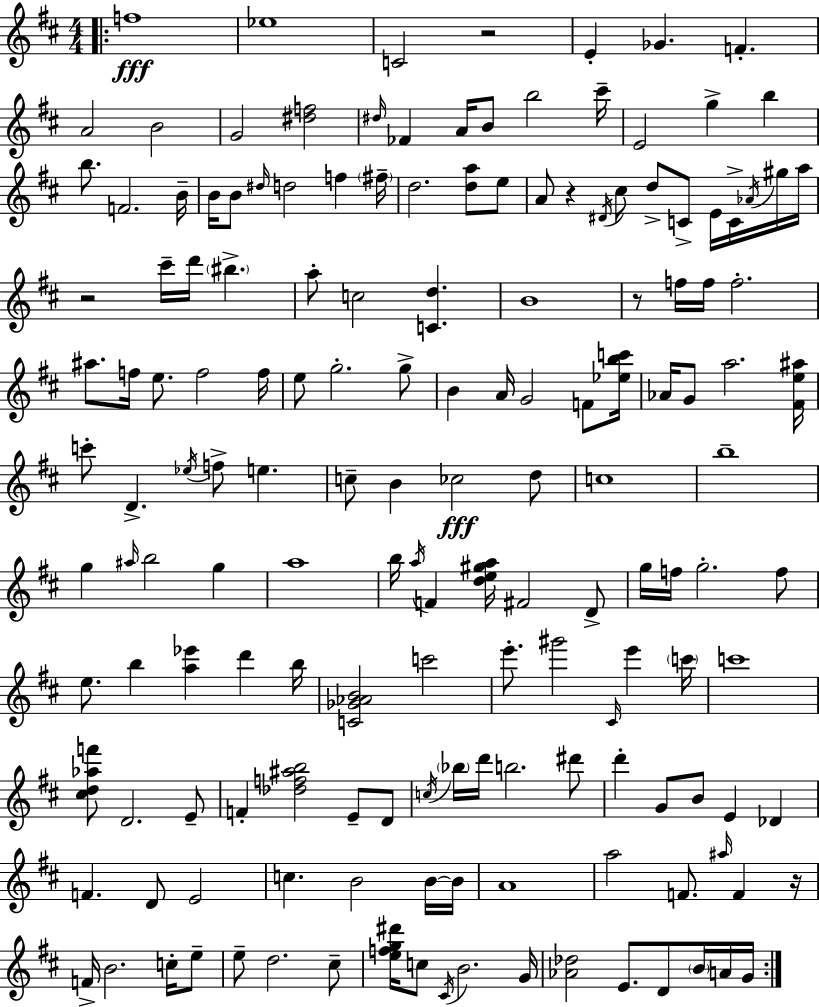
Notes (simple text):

F5/w Eb5/w C4/h R/h E4/q Gb4/q. F4/q. A4/h B4/h G4/h [D#5,F5]/h {D#5/s} Fb4/q A4/s B4/e B5/h C#6/s E4/h G5/q B5/q B5/e. F4/h. B4/s B4/s B4/e {D#5/s} D5/h F5/q F#5/s D5/h. [D5,A5]/e E5/e A4/e R/q {D#4/s} C#5/e D5/e C4/e E4/s C4/s {Ab4/s} G#5/s A5/s R/h C#6/s D6/s B#5/q. A5/e C5/h [C4,D5]/q. B4/w R/e F5/s F5/s F5/h. A#5/e. F5/s E5/e. F5/h F5/s E5/e G5/h. G5/e B4/q A4/s G4/h F4/e [Eb5,B5,C6]/s Ab4/s G4/e A5/h. [F#4,E5,A#5]/s C6/e D4/q. {Eb5/s} F5/e E5/q. C5/e B4/q Cb5/h D5/e C5/w B5/w G5/q {A#5/s} B5/h G5/q A5/w B5/s {A5/s} F4/q [D5,E5,G#5,A5]/s F#4/h D4/e G5/s F5/s G5/h. F5/e E5/e. B5/q [A5,Eb6]/q D6/q B5/s [C4,Gb4,Ab4,B4]/h C6/h E6/e. G#6/h {C#4/s} E6/q C6/s C6/w [C#5,D5,Ab5,F6]/e D4/h. E4/e F4/q [Db5,F5,A#5,B5]/h E4/e D4/e {C5/s} Bb5/s D6/s B5/h. D#6/e D6/q G4/e B4/e E4/q Db4/q F4/q. D4/e E4/h C5/q. B4/h B4/s B4/s A4/w A5/h F4/e. {A#5/s} F4/q R/s F4/s B4/h. C5/s E5/e E5/e D5/h. C#5/e [E5,F5,G5,D#6]/s C5/e {C#4/s} B4/h. G4/s [Ab4,Db5]/h E4/e. D4/e B4/s A4/s G4/s